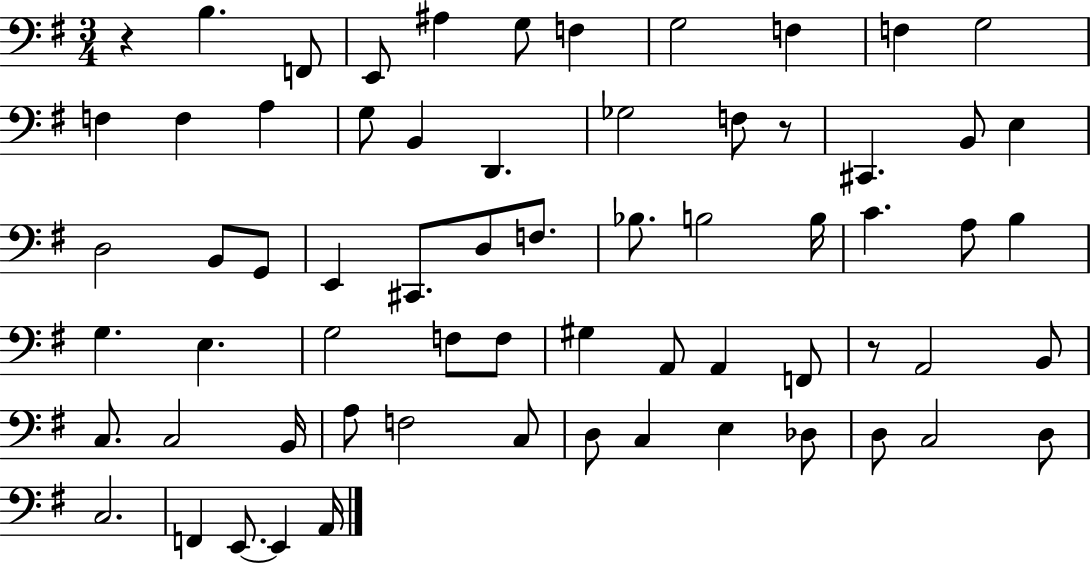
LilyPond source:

{
  \clef bass
  \numericTimeSignature
  \time 3/4
  \key g \major
  r4 b4. f,8 | e,8 ais4 g8 f4 | g2 f4 | f4 g2 | \break f4 f4 a4 | g8 b,4 d,4. | ges2 f8 r8 | cis,4. b,8 e4 | \break d2 b,8 g,8 | e,4 cis,8. d8 f8. | bes8. b2 b16 | c'4. a8 b4 | \break g4. e4. | g2 f8 f8 | gis4 a,8 a,4 f,8 | r8 a,2 b,8 | \break c8. c2 b,16 | a8 f2 c8 | d8 c4 e4 des8 | d8 c2 d8 | \break c2. | f,4 e,8.~ e,4 a,16 | \bar "|."
}